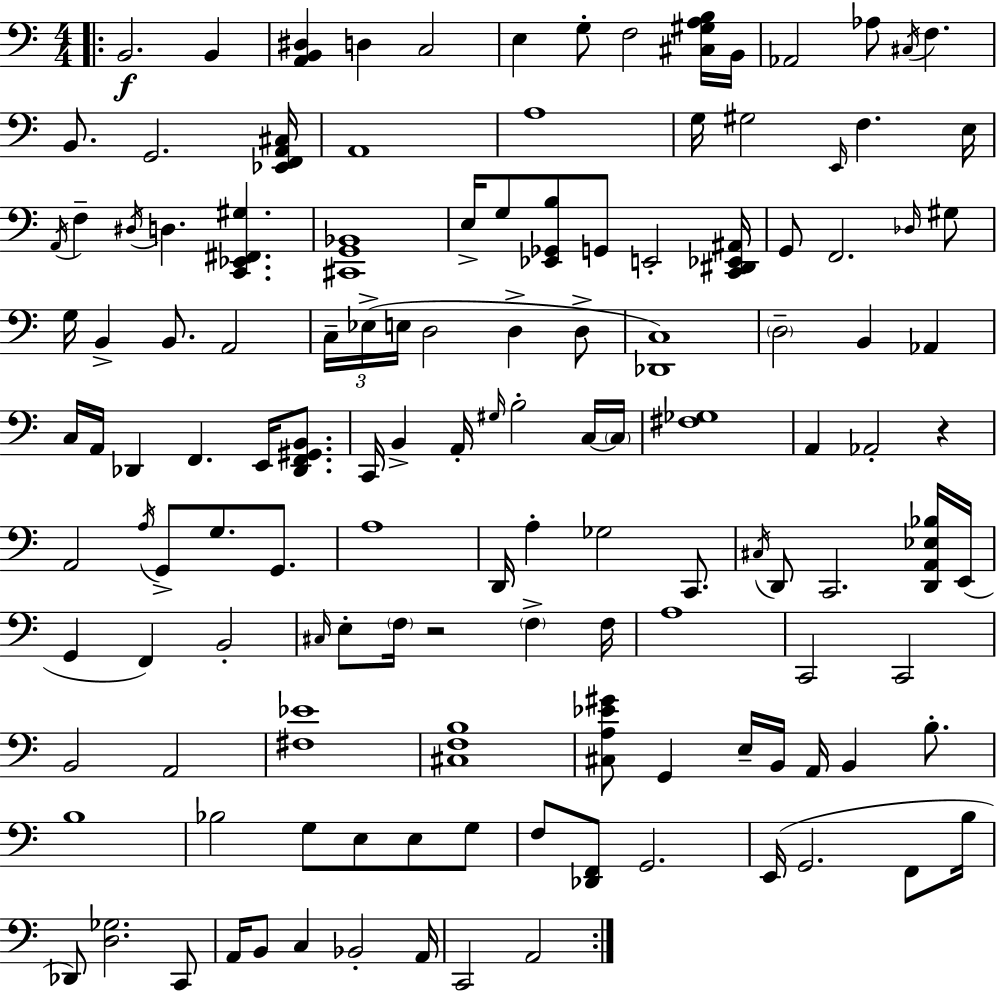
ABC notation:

X:1
T:
M:4/4
L:1/8
K:Am clef=bass
|: !f!B,,6 B,,2 | [A,,B,,^D,]2 =D,2 C,4 | E,2 .G, F,4 [^C,^G,A,B,]/2 B,,/2 | _A,,4 _A, {/^C,/2} F,3 |
B,,3/2 G,,6 [_E,,F,,A,,^C,]/2 | A,,8 | A,8 | G,/2 ^G,4 {E,,/2} F,3 E,/2 |
{/A,,/2} !tenuto!F,2 {/^D,/2} =D,3 [C,,_E,,^F,,^G,]3 | [^C,,G,,_B,,]8 | !accent!E,/2 G, [_E,,_G,,B,] =G,, .=E,,4 [C,,^D,,_E,,^A,,]/2 | G,, F,,6 {_D,/2} ^G, |
G,/2 !accent!B,,2 B,,3/2 A,,4 | (3!tenuto!C,/2 (!accent!_E,/2 =E,/2 D,4 !accent!D,2 !accent!D, | [_D,,C,]8) | !tenuto!D,4 B,,2 _A,,2 |
C,/2 A,,/2 _D,,2 F,,3 E,,/2 [_D,,F,,^G,,B,,]3/2 | C,,/2 !accent!B,,2 .A,,/2 {^G,/2} .B,4 C,/2- C,/2 | [^F,_G,]8 | A,,2 ._A,,4 z2 |
A,,4 {/A,/2} !accent!G,, G,3/2 G,,3/2 | A,8 | D,,/2 .A,2 _G,4 C,,3/2 | {/^C,/2} D,, =C,,6 [D,,A,,_E,_B,]/2 (=E,,/2 |
G,,2 F,,2) .B,,4 | {^C,/2} .E, F,/2 z4 !accent!F,2 F,/2 | A,8 | C,,4 C,,4 |
B,,4 A,,4 | [^F,_E]8 | [^C,F,B,]8 | [^C,A,_E^G] =G,,2 !tenuto!=E,/2 B,,/2 A,,/2 B,,2 .B,3/2 |
B,8 | _B,4 G, E, E, G, | F, [_D,,F,,] G,,6 | (E,,/2 G,,6 F,, B,/2 |
_D,,) [=D,_G,]6 C,, | A,,/2 B,, C,2 ._B,,4 A,,/2 | C,,4 A,,4 :|